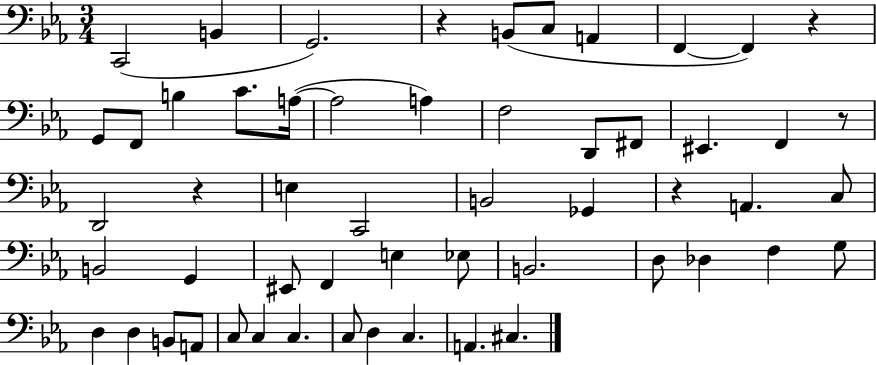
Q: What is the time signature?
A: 3/4